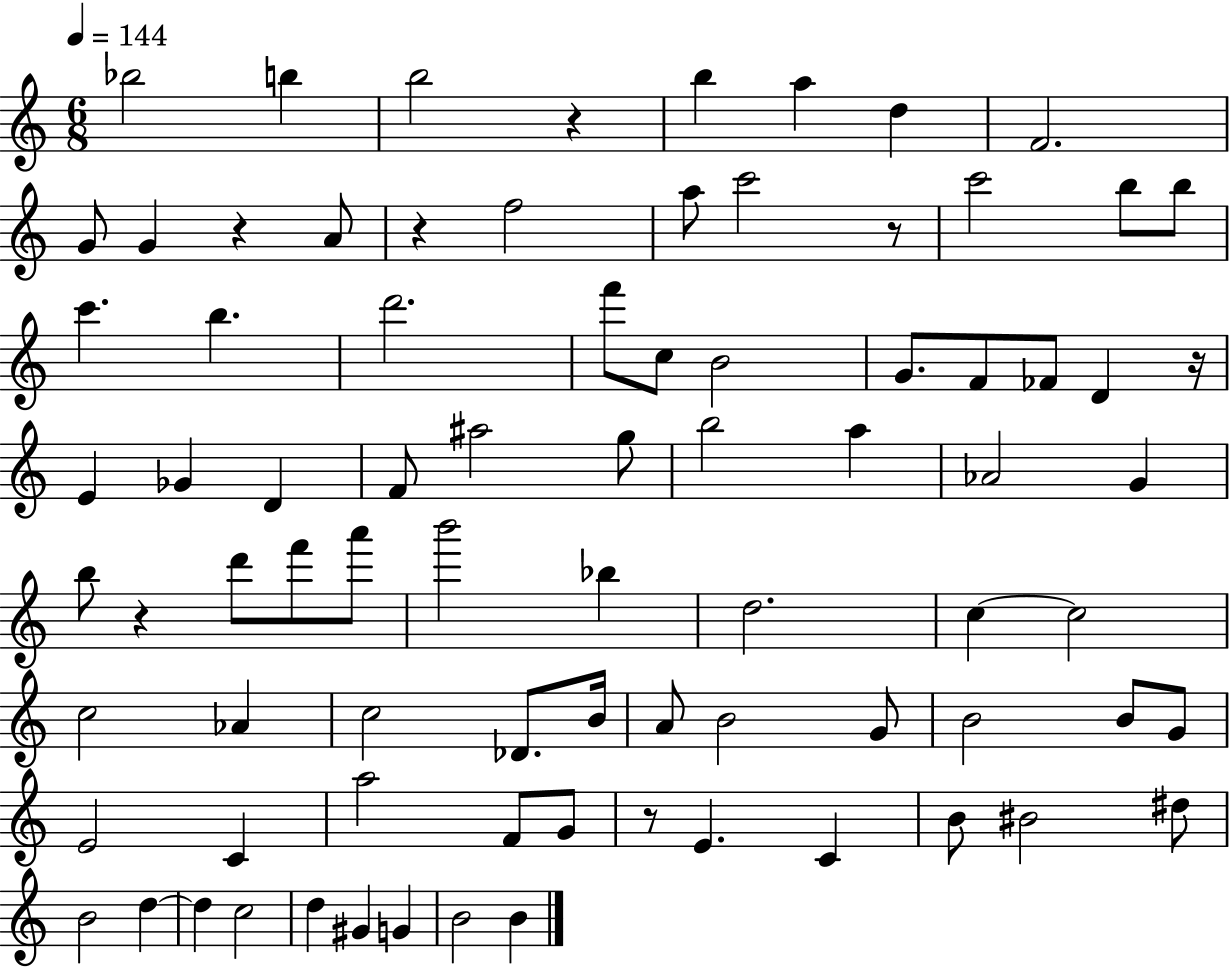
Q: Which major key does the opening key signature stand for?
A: C major